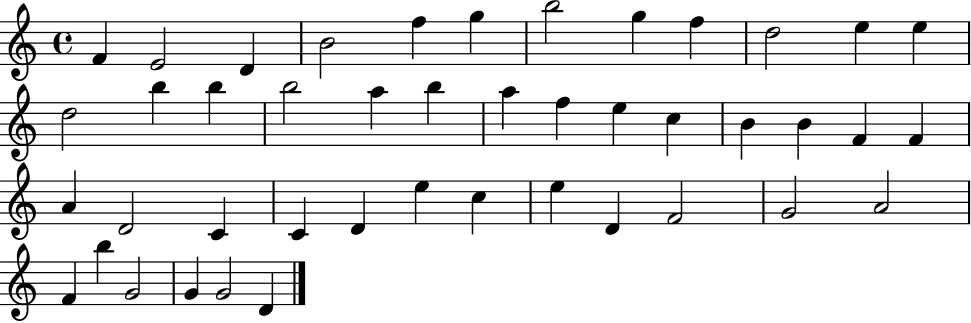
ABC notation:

X:1
T:
M:C
L:1/8
K:C
F2 E4 D2 | B4 f2 g2 | b4 g2 f2 | d4 e2 e2 |
d4 b2 b2 | b4 a2 b2 | a2 f2 e2 c2 | B2 B2 F2 F2 |
A2 D4 C2 | C2 D2 e2 c2 | e2 D2 F4 | G4 A4 |
F2 b2 G4 | G2 G4 D2 |]